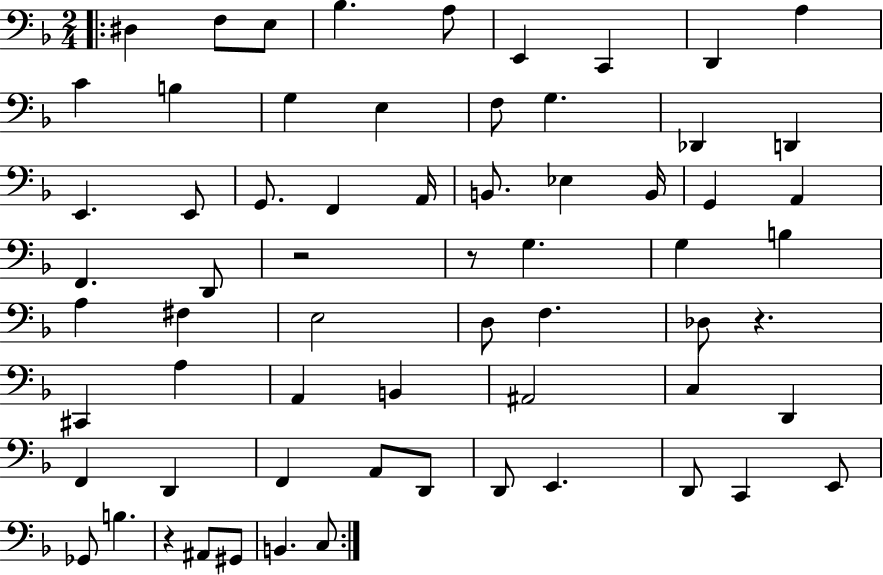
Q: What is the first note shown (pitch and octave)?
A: D#3